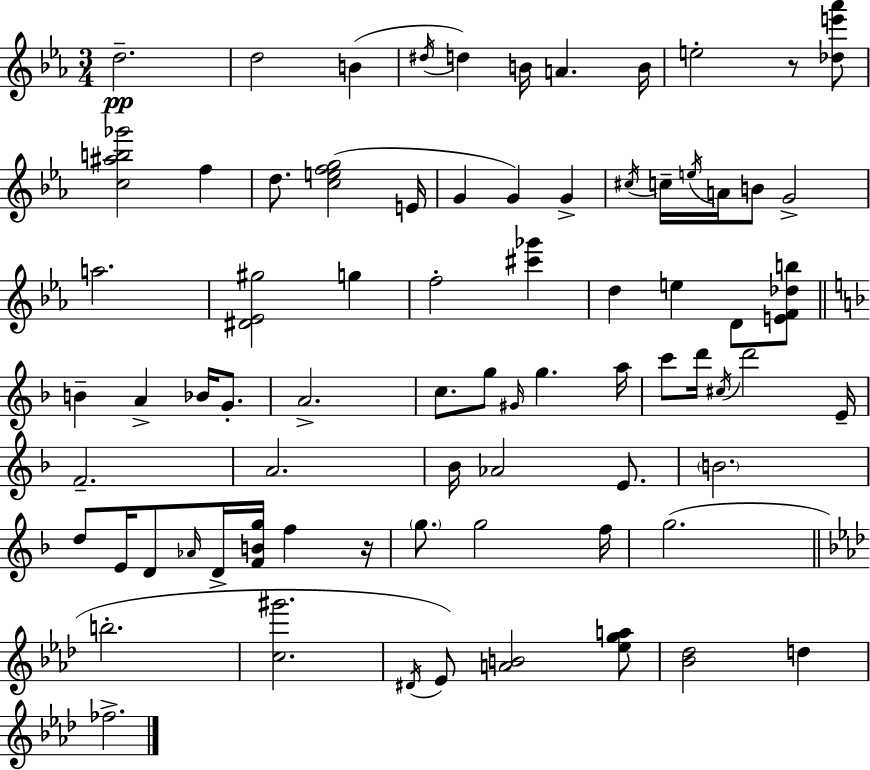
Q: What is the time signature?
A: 3/4